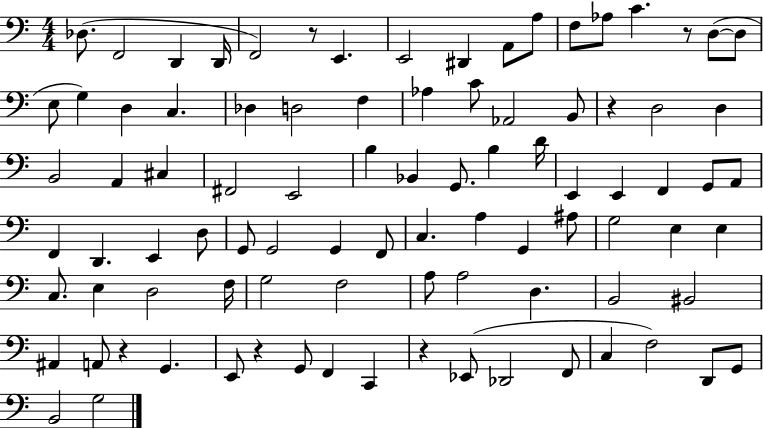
X:1
T:
M:4/4
L:1/8
K:C clef=bass
(_D,3/2 F,,4 =D,,2 =D,,/2 | F,,4) z E,,3 | E,,4 ^D,,2 A,, A, | F, _A, C3 z (D,- D, |
E, G,2) D,2 C,3 | _D,2 =D,4 F,2 | _A,2 C _A,,4 B,, | z2 D,4 D,2 |
B,,4 A,,2 ^C,2 | ^F,,4 E,,4 | B,2 _B,,2 G,,3/2 =B,2 D/2 | E,,2 E,,2 F,,2 G,, A,, |
F,,2 D,,3 E,,2 D, | G,, G,,4 G,,2 F,, | C,3 A,2 G,,2 ^A, | G,4 E,2 E,2 |
C,3/2 E,2 D,4 F,/2 | G,4 F,4 | A, A,4 D,3 | B,,4 ^B,,4 |
^A,,2 =A,, z2 G,,3 | E,, z2 G,, F,,2 C,,2 | z2 (_E,, _D,,4 F,, | C,2 F,4) D,, G,, |
B,,4 G,4 |]